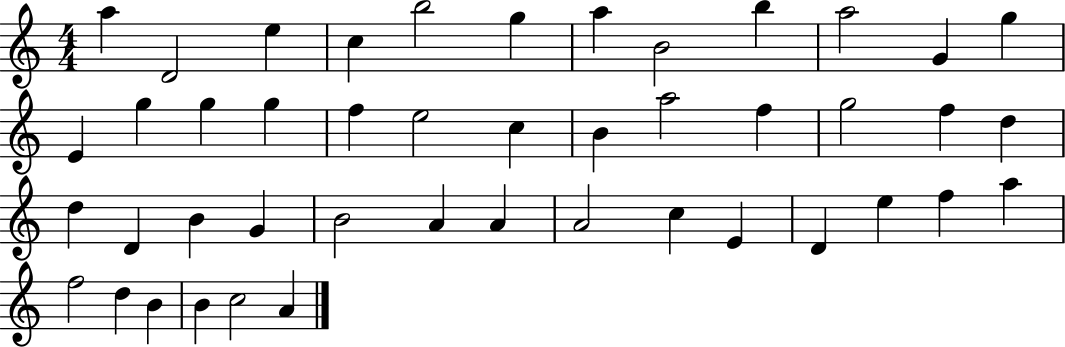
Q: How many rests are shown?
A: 0